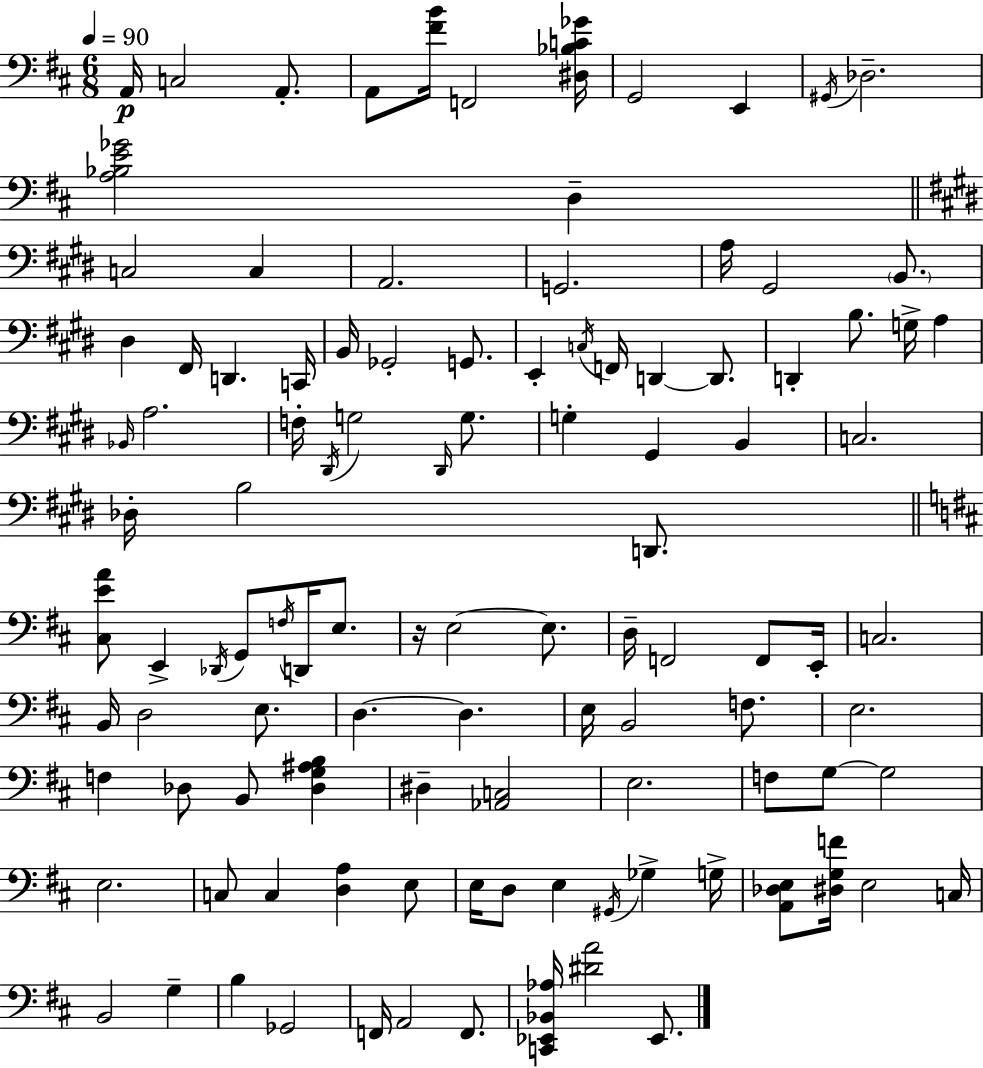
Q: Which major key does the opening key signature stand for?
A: D major